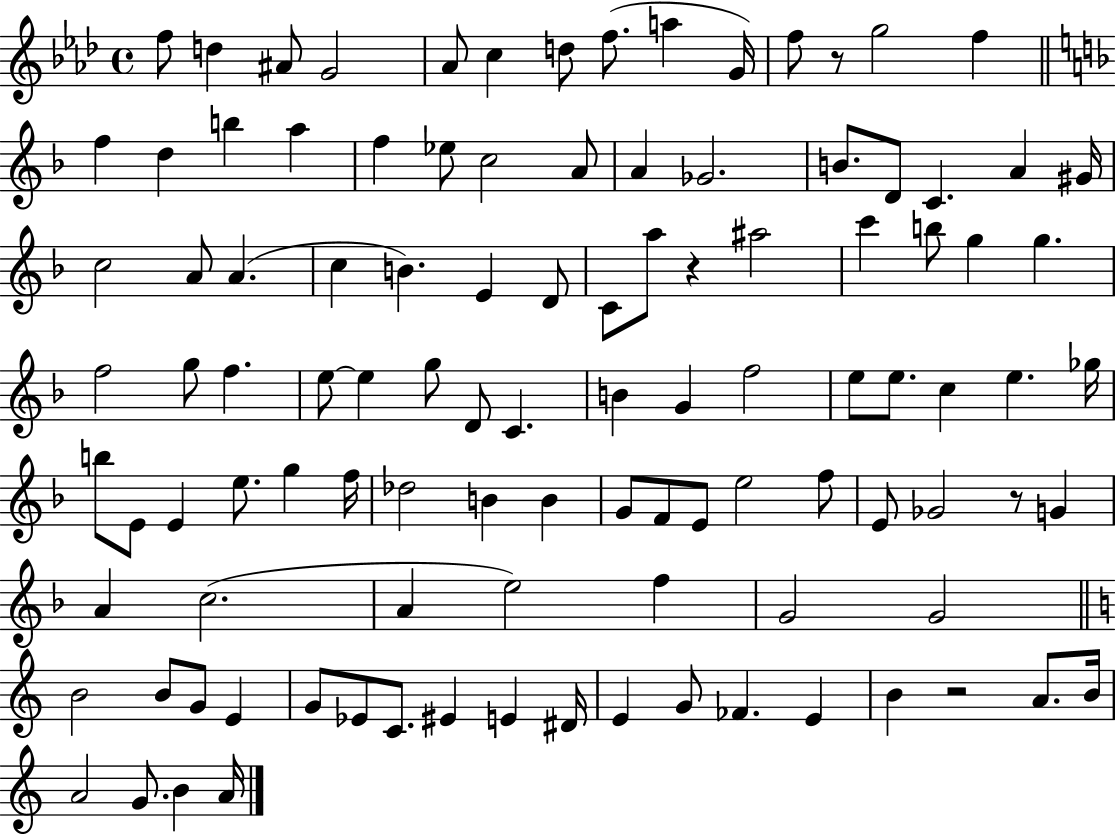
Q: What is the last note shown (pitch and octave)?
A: A4